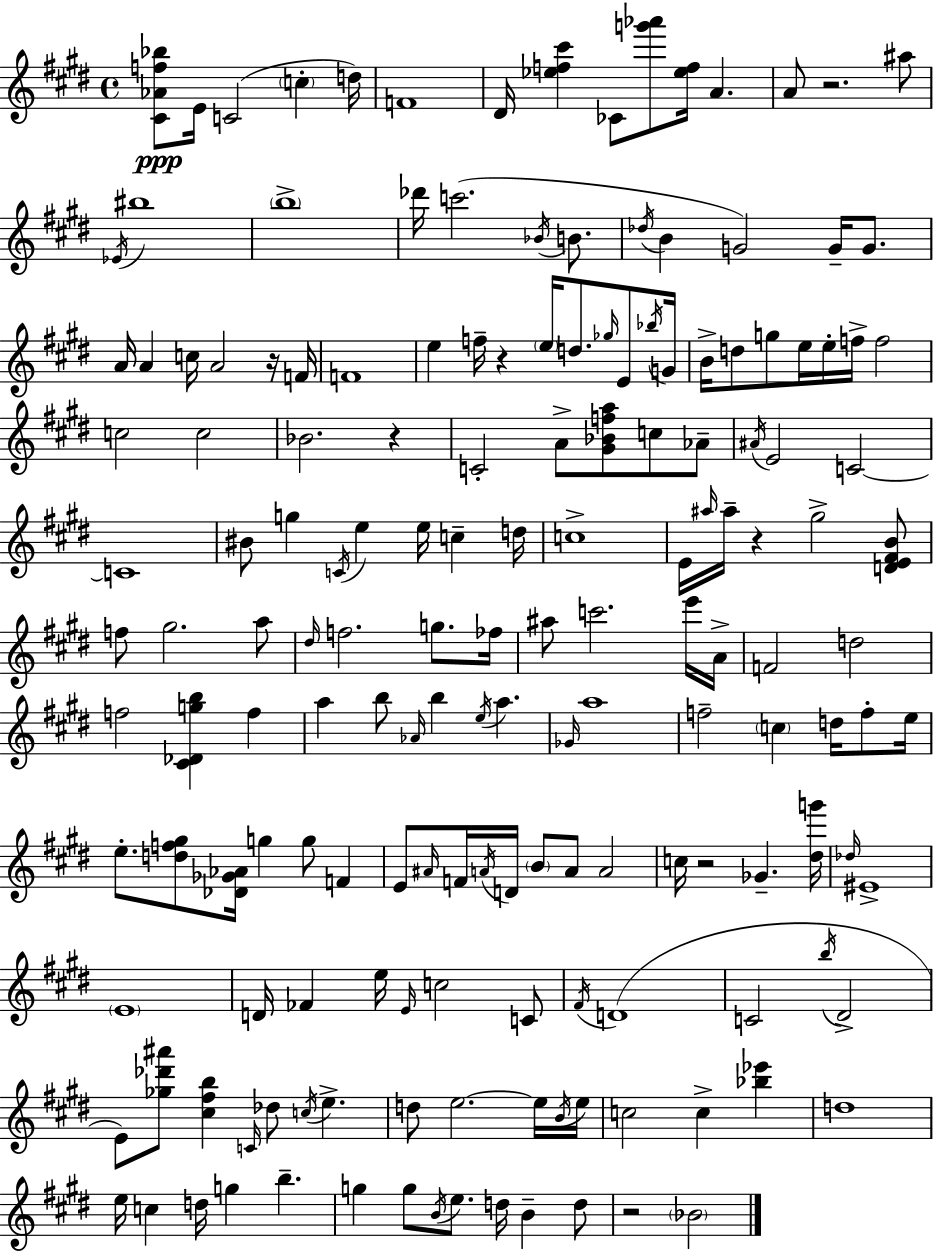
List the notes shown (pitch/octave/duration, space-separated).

[C#4,Ab4,F5,Bb5]/e E4/s C4/h C5/q D5/s F4/w D#4/s [Eb5,F5,C#6]/q Cb4/e [G6,Ab6]/e [Eb5,F5]/s A4/q. A4/e R/h. A#5/e {Eb4/s} B#5/w B5/w Db6/s C6/h. {Bb4/s} B4/e. {Db5/s} B4/q G4/h G4/s G4/e. A4/s A4/q C5/s A4/h R/s F4/s F4/w E5/q F5/s R/q E5/s D5/e. {Gb5/s} E4/e {Bb5/s} G4/s B4/s D5/e G5/e E5/s E5/s F5/s F5/h C5/h C5/h Bb4/h. R/q C4/h A4/e [G#4,Bb4,F5,A5]/e C5/e Ab4/e {A#4/s} E4/h C4/h C4/w B#4/e G5/q {C4/s} E5/q E5/s C5/q D5/s C5/w E4/s {A#5/s} A#5/s R/q G#5/h [D4,E4,F#4,B4]/e F5/e G#5/h. A5/e {D#5/s} F5/h. G5/e. Fb5/s A#5/e C6/h. E6/s A4/s F4/h D5/h F5/h [C#4,Db4,G5,B5]/q F5/q A5/q B5/e {Ab4/s} B5/q {E5/s} A5/q. {Gb4/s} A5/w F5/h C5/q D5/s F5/e E5/s E5/e. [D5,F5,G#5]/e [Db4,Gb4,Ab4]/s G5/q G5/e F4/q E4/e {A#4/s} F4/s {A4/s} D4/s B4/e A4/e A4/h C5/s R/h Gb4/q. [D#5,G6]/s {Db5/s} E#4/w E4/w D4/s Fb4/q E5/s {E4/s} C5/h C4/e {F#4/s} D4/w C4/h {B5/s} D#4/h E4/e [Gb5,Db6,A#6]/e [C#5,F#5,B5]/q {C4/s} Db5/e {C5/s} E5/q. D5/e E5/h. E5/s {B4/s} E5/s C5/h C5/q [Bb5,Eb6]/q D5/w E5/s C5/q D5/s G5/q B5/q. G5/q G5/e {B4/s} E5/e. D5/s B4/q D5/e R/h Bb4/h